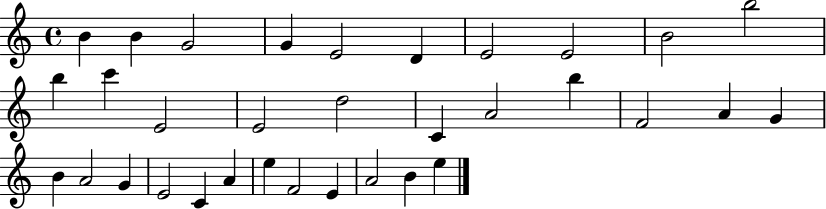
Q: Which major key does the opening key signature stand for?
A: C major